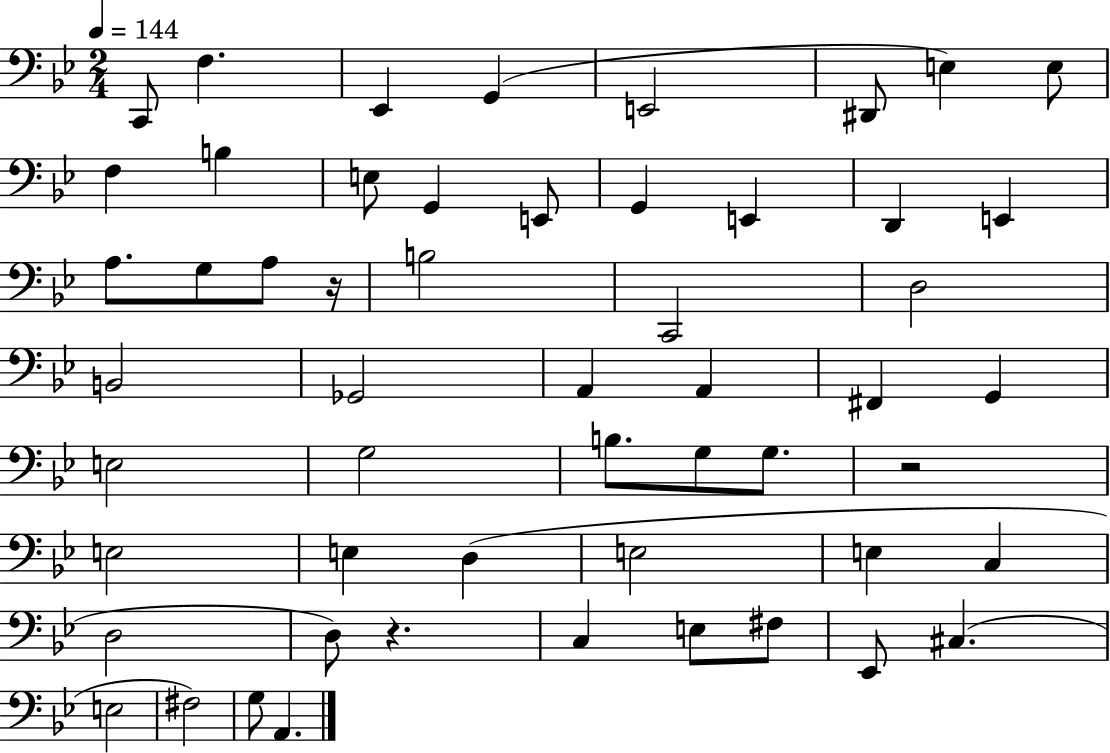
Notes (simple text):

C2/e F3/q. Eb2/q G2/q E2/h D#2/e E3/q E3/e F3/q B3/q E3/e G2/q E2/e G2/q E2/q D2/q E2/q A3/e. G3/e A3/e R/s B3/h C2/h D3/h B2/h Gb2/h A2/q A2/q F#2/q G2/q E3/h G3/h B3/e. G3/e G3/e. R/h E3/h E3/q D3/q E3/h E3/q C3/q D3/h D3/e R/q. C3/q E3/e F#3/e Eb2/e C#3/q. E3/h F#3/h G3/e A2/q.